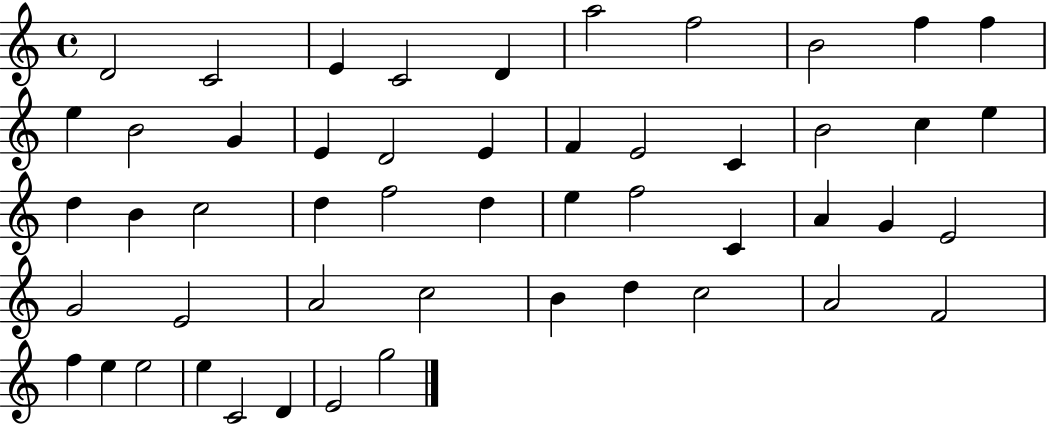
{
  \clef treble
  \time 4/4
  \defaultTimeSignature
  \key c \major
  d'2 c'2 | e'4 c'2 d'4 | a''2 f''2 | b'2 f''4 f''4 | \break e''4 b'2 g'4 | e'4 d'2 e'4 | f'4 e'2 c'4 | b'2 c''4 e''4 | \break d''4 b'4 c''2 | d''4 f''2 d''4 | e''4 f''2 c'4 | a'4 g'4 e'2 | \break g'2 e'2 | a'2 c''2 | b'4 d''4 c''2 | a'2 f'2 | \break f''4 e''4 e''2 | e''4 c'2 d'4 | e'2 g''2 | \bar "|."
}